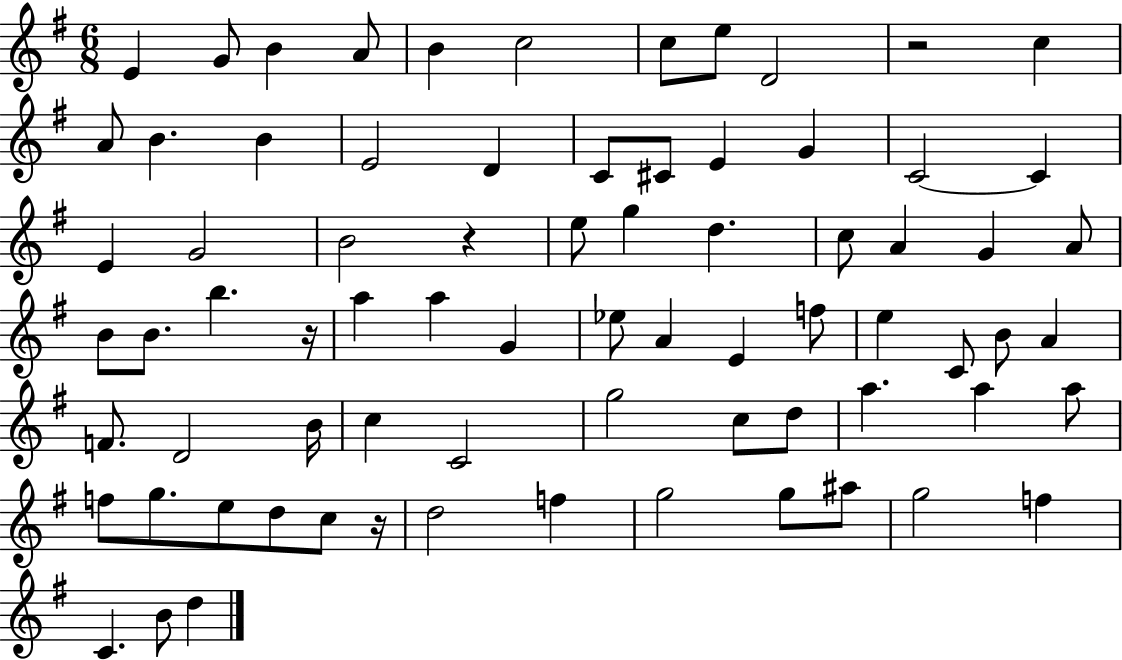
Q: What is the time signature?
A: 6/8